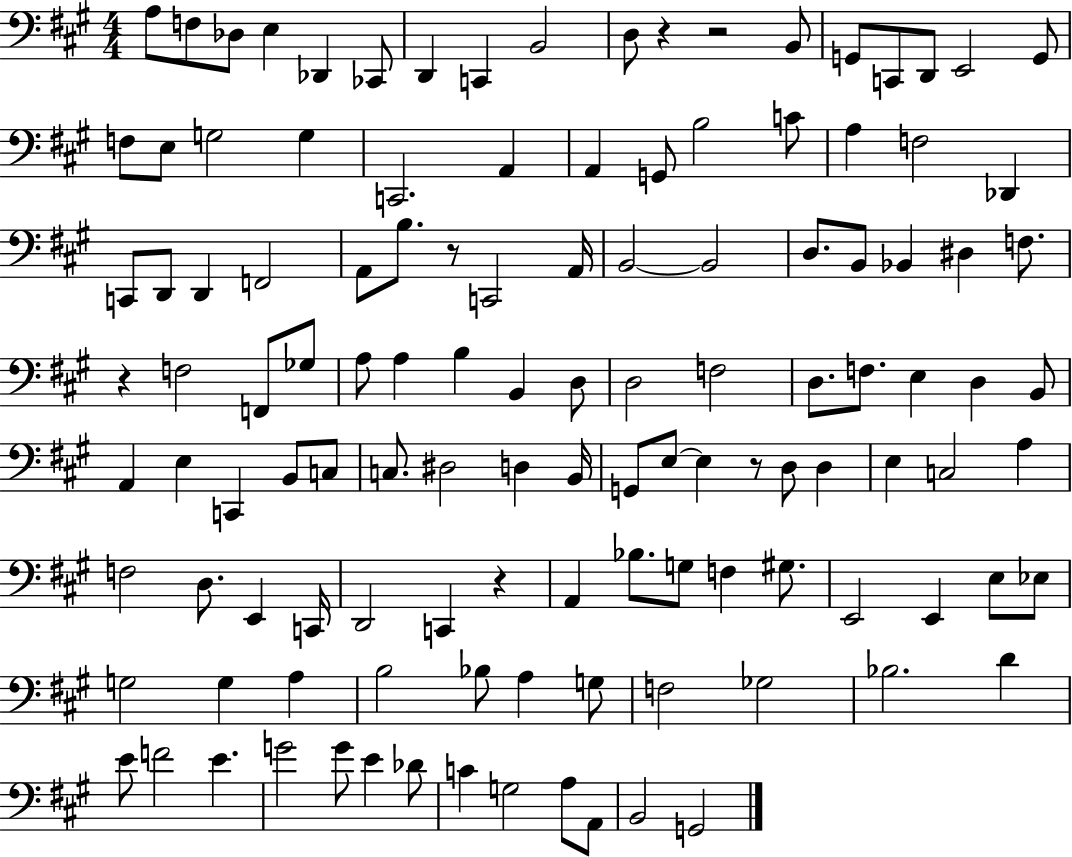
{
  \clef bass
  \numericTimeSignature
  \time 4/4
  \key a \major
  a8 f8 des8 e4 des,4 ces,8 | d,4 c,4 b,2 | d8 r4 r2 b,8 | g,8 c,8 d,8 e,2 g,8 | \break f8 e8 g2 g4 | c,2. a,4 | a,4 g,8 b2 c'8 | a4 f2 des,4 | \break c,8 d,8 d,4 f,2 | a,8 b8. r8 c,2 a,16 | b,2~ b,2 | d8. b,8 bes,4 dis4 f8. | \break r4 f2 f,8 ges8 | a8 a4 b4 b,4 d8 | d2 f2 | d8. f8. e4 d4 b,8 | \break a,4 e4 c,4 b,8 c8 | c8. dis2 d4 b,16 | g,8 e8~ e4 r8 d8 d4 | e4 c2 a4 | \break f2 d8. e,4 c,16 | d,2 c,4 r4 | a,4 bes8. g8 f4 gis8. | e,2 e,4 e8 ees8 | \break g2 g4 a4 | b2 bes8 a4 g8 | f2 ges2 | bes2. d'4 | \break e'8 f'2 e'4. | g'2 g'8 e'4 des'8 | c'4 g2 a8 a,8 | b,2 g,2 | \break \bar "|."
}